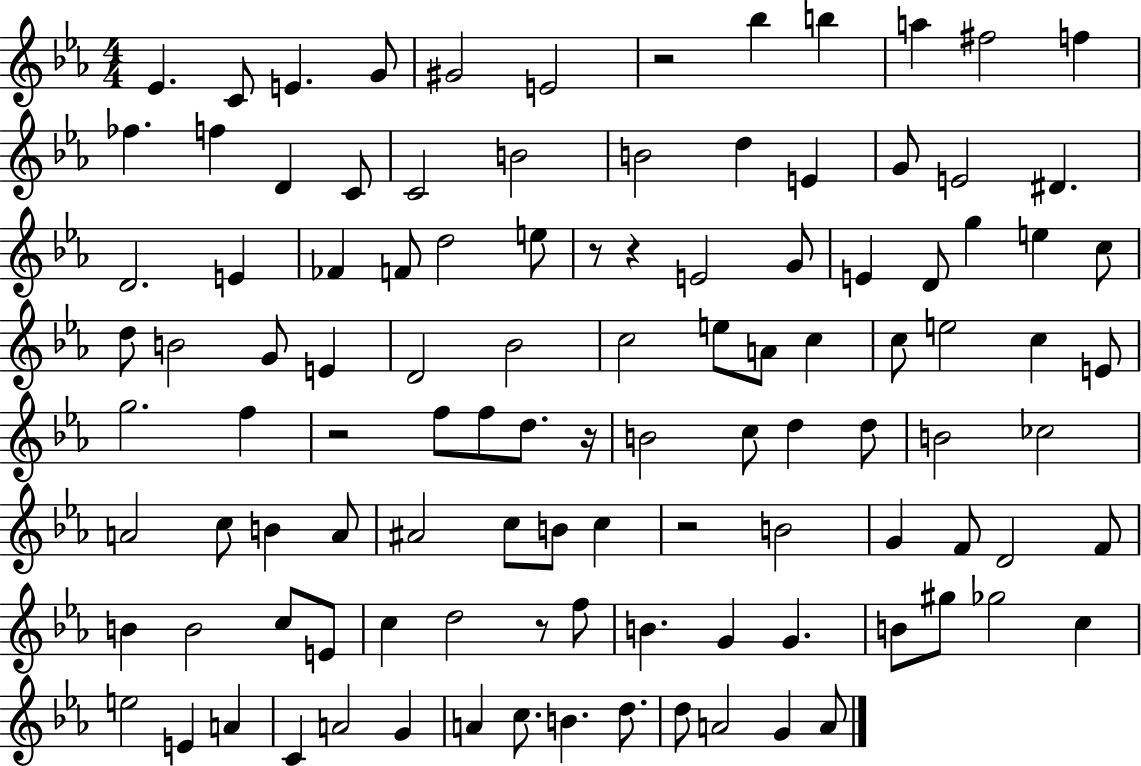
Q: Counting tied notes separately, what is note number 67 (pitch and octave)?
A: C5